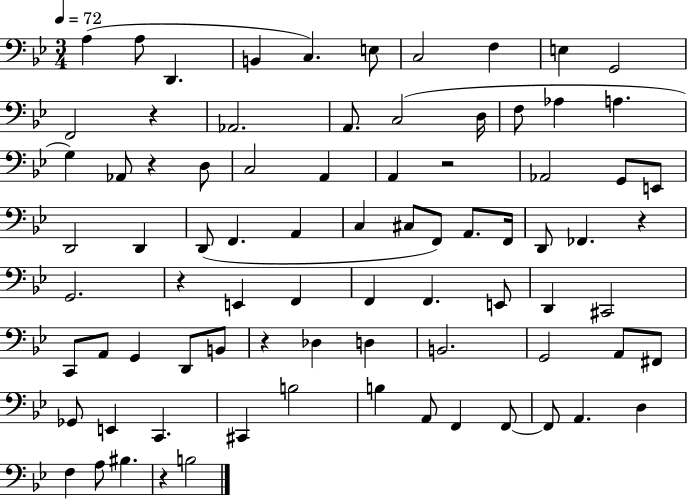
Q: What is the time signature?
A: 3/4